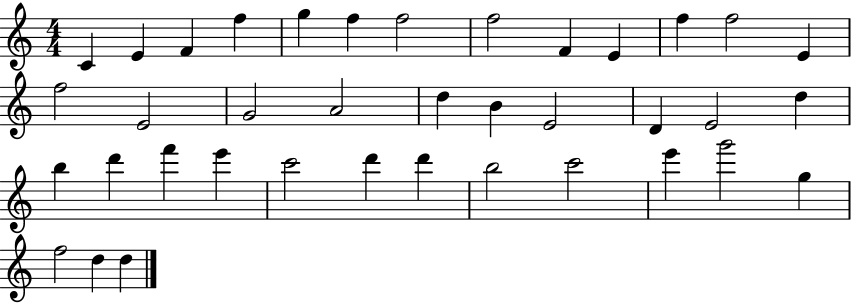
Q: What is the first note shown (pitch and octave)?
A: C4